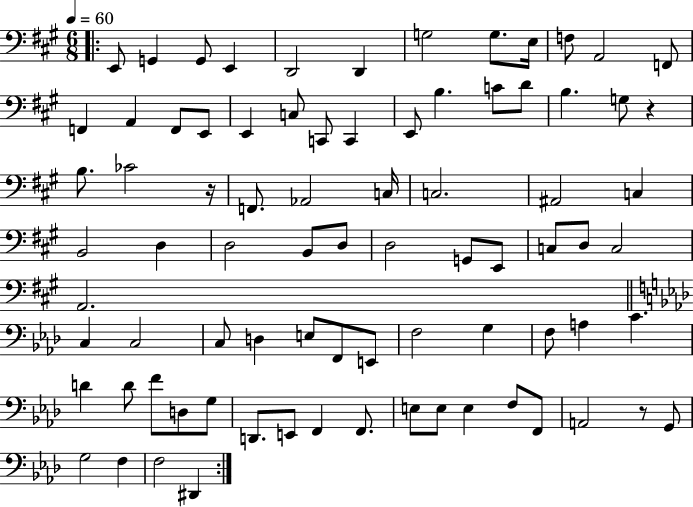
E2/e G2/q G2/e E2/q D2/h D2/q G3/h G3/e. E3/s F3/e A2/h F2/e F2/q A2/q F2/e E2/e E2/q C3/e C2/e C2/q E2/e B3/q. C4/e D4/e B3/q. G3/e R/q B3/e. Cb4/h R/s F2/e. Ab2/h C3/s C3/h. A#2/h C3/q B2/h D3/q D3/h B2/e D3/e D3/h G2/e E2/e C3/e D3/e C3/h A2/h. C3/q C3/h C3/e D3/q E3/e F2/e E2/e F3/h G3/q F3/e A3/q C4/q. D4/q D4/e F4/e D3/e G3/e D2/e. E2/e F2/q F2/e. E3/e E3/e E3/q F3/e F2/e A2/h R/e G2/e G3/h F3/q F3/h D#2/q